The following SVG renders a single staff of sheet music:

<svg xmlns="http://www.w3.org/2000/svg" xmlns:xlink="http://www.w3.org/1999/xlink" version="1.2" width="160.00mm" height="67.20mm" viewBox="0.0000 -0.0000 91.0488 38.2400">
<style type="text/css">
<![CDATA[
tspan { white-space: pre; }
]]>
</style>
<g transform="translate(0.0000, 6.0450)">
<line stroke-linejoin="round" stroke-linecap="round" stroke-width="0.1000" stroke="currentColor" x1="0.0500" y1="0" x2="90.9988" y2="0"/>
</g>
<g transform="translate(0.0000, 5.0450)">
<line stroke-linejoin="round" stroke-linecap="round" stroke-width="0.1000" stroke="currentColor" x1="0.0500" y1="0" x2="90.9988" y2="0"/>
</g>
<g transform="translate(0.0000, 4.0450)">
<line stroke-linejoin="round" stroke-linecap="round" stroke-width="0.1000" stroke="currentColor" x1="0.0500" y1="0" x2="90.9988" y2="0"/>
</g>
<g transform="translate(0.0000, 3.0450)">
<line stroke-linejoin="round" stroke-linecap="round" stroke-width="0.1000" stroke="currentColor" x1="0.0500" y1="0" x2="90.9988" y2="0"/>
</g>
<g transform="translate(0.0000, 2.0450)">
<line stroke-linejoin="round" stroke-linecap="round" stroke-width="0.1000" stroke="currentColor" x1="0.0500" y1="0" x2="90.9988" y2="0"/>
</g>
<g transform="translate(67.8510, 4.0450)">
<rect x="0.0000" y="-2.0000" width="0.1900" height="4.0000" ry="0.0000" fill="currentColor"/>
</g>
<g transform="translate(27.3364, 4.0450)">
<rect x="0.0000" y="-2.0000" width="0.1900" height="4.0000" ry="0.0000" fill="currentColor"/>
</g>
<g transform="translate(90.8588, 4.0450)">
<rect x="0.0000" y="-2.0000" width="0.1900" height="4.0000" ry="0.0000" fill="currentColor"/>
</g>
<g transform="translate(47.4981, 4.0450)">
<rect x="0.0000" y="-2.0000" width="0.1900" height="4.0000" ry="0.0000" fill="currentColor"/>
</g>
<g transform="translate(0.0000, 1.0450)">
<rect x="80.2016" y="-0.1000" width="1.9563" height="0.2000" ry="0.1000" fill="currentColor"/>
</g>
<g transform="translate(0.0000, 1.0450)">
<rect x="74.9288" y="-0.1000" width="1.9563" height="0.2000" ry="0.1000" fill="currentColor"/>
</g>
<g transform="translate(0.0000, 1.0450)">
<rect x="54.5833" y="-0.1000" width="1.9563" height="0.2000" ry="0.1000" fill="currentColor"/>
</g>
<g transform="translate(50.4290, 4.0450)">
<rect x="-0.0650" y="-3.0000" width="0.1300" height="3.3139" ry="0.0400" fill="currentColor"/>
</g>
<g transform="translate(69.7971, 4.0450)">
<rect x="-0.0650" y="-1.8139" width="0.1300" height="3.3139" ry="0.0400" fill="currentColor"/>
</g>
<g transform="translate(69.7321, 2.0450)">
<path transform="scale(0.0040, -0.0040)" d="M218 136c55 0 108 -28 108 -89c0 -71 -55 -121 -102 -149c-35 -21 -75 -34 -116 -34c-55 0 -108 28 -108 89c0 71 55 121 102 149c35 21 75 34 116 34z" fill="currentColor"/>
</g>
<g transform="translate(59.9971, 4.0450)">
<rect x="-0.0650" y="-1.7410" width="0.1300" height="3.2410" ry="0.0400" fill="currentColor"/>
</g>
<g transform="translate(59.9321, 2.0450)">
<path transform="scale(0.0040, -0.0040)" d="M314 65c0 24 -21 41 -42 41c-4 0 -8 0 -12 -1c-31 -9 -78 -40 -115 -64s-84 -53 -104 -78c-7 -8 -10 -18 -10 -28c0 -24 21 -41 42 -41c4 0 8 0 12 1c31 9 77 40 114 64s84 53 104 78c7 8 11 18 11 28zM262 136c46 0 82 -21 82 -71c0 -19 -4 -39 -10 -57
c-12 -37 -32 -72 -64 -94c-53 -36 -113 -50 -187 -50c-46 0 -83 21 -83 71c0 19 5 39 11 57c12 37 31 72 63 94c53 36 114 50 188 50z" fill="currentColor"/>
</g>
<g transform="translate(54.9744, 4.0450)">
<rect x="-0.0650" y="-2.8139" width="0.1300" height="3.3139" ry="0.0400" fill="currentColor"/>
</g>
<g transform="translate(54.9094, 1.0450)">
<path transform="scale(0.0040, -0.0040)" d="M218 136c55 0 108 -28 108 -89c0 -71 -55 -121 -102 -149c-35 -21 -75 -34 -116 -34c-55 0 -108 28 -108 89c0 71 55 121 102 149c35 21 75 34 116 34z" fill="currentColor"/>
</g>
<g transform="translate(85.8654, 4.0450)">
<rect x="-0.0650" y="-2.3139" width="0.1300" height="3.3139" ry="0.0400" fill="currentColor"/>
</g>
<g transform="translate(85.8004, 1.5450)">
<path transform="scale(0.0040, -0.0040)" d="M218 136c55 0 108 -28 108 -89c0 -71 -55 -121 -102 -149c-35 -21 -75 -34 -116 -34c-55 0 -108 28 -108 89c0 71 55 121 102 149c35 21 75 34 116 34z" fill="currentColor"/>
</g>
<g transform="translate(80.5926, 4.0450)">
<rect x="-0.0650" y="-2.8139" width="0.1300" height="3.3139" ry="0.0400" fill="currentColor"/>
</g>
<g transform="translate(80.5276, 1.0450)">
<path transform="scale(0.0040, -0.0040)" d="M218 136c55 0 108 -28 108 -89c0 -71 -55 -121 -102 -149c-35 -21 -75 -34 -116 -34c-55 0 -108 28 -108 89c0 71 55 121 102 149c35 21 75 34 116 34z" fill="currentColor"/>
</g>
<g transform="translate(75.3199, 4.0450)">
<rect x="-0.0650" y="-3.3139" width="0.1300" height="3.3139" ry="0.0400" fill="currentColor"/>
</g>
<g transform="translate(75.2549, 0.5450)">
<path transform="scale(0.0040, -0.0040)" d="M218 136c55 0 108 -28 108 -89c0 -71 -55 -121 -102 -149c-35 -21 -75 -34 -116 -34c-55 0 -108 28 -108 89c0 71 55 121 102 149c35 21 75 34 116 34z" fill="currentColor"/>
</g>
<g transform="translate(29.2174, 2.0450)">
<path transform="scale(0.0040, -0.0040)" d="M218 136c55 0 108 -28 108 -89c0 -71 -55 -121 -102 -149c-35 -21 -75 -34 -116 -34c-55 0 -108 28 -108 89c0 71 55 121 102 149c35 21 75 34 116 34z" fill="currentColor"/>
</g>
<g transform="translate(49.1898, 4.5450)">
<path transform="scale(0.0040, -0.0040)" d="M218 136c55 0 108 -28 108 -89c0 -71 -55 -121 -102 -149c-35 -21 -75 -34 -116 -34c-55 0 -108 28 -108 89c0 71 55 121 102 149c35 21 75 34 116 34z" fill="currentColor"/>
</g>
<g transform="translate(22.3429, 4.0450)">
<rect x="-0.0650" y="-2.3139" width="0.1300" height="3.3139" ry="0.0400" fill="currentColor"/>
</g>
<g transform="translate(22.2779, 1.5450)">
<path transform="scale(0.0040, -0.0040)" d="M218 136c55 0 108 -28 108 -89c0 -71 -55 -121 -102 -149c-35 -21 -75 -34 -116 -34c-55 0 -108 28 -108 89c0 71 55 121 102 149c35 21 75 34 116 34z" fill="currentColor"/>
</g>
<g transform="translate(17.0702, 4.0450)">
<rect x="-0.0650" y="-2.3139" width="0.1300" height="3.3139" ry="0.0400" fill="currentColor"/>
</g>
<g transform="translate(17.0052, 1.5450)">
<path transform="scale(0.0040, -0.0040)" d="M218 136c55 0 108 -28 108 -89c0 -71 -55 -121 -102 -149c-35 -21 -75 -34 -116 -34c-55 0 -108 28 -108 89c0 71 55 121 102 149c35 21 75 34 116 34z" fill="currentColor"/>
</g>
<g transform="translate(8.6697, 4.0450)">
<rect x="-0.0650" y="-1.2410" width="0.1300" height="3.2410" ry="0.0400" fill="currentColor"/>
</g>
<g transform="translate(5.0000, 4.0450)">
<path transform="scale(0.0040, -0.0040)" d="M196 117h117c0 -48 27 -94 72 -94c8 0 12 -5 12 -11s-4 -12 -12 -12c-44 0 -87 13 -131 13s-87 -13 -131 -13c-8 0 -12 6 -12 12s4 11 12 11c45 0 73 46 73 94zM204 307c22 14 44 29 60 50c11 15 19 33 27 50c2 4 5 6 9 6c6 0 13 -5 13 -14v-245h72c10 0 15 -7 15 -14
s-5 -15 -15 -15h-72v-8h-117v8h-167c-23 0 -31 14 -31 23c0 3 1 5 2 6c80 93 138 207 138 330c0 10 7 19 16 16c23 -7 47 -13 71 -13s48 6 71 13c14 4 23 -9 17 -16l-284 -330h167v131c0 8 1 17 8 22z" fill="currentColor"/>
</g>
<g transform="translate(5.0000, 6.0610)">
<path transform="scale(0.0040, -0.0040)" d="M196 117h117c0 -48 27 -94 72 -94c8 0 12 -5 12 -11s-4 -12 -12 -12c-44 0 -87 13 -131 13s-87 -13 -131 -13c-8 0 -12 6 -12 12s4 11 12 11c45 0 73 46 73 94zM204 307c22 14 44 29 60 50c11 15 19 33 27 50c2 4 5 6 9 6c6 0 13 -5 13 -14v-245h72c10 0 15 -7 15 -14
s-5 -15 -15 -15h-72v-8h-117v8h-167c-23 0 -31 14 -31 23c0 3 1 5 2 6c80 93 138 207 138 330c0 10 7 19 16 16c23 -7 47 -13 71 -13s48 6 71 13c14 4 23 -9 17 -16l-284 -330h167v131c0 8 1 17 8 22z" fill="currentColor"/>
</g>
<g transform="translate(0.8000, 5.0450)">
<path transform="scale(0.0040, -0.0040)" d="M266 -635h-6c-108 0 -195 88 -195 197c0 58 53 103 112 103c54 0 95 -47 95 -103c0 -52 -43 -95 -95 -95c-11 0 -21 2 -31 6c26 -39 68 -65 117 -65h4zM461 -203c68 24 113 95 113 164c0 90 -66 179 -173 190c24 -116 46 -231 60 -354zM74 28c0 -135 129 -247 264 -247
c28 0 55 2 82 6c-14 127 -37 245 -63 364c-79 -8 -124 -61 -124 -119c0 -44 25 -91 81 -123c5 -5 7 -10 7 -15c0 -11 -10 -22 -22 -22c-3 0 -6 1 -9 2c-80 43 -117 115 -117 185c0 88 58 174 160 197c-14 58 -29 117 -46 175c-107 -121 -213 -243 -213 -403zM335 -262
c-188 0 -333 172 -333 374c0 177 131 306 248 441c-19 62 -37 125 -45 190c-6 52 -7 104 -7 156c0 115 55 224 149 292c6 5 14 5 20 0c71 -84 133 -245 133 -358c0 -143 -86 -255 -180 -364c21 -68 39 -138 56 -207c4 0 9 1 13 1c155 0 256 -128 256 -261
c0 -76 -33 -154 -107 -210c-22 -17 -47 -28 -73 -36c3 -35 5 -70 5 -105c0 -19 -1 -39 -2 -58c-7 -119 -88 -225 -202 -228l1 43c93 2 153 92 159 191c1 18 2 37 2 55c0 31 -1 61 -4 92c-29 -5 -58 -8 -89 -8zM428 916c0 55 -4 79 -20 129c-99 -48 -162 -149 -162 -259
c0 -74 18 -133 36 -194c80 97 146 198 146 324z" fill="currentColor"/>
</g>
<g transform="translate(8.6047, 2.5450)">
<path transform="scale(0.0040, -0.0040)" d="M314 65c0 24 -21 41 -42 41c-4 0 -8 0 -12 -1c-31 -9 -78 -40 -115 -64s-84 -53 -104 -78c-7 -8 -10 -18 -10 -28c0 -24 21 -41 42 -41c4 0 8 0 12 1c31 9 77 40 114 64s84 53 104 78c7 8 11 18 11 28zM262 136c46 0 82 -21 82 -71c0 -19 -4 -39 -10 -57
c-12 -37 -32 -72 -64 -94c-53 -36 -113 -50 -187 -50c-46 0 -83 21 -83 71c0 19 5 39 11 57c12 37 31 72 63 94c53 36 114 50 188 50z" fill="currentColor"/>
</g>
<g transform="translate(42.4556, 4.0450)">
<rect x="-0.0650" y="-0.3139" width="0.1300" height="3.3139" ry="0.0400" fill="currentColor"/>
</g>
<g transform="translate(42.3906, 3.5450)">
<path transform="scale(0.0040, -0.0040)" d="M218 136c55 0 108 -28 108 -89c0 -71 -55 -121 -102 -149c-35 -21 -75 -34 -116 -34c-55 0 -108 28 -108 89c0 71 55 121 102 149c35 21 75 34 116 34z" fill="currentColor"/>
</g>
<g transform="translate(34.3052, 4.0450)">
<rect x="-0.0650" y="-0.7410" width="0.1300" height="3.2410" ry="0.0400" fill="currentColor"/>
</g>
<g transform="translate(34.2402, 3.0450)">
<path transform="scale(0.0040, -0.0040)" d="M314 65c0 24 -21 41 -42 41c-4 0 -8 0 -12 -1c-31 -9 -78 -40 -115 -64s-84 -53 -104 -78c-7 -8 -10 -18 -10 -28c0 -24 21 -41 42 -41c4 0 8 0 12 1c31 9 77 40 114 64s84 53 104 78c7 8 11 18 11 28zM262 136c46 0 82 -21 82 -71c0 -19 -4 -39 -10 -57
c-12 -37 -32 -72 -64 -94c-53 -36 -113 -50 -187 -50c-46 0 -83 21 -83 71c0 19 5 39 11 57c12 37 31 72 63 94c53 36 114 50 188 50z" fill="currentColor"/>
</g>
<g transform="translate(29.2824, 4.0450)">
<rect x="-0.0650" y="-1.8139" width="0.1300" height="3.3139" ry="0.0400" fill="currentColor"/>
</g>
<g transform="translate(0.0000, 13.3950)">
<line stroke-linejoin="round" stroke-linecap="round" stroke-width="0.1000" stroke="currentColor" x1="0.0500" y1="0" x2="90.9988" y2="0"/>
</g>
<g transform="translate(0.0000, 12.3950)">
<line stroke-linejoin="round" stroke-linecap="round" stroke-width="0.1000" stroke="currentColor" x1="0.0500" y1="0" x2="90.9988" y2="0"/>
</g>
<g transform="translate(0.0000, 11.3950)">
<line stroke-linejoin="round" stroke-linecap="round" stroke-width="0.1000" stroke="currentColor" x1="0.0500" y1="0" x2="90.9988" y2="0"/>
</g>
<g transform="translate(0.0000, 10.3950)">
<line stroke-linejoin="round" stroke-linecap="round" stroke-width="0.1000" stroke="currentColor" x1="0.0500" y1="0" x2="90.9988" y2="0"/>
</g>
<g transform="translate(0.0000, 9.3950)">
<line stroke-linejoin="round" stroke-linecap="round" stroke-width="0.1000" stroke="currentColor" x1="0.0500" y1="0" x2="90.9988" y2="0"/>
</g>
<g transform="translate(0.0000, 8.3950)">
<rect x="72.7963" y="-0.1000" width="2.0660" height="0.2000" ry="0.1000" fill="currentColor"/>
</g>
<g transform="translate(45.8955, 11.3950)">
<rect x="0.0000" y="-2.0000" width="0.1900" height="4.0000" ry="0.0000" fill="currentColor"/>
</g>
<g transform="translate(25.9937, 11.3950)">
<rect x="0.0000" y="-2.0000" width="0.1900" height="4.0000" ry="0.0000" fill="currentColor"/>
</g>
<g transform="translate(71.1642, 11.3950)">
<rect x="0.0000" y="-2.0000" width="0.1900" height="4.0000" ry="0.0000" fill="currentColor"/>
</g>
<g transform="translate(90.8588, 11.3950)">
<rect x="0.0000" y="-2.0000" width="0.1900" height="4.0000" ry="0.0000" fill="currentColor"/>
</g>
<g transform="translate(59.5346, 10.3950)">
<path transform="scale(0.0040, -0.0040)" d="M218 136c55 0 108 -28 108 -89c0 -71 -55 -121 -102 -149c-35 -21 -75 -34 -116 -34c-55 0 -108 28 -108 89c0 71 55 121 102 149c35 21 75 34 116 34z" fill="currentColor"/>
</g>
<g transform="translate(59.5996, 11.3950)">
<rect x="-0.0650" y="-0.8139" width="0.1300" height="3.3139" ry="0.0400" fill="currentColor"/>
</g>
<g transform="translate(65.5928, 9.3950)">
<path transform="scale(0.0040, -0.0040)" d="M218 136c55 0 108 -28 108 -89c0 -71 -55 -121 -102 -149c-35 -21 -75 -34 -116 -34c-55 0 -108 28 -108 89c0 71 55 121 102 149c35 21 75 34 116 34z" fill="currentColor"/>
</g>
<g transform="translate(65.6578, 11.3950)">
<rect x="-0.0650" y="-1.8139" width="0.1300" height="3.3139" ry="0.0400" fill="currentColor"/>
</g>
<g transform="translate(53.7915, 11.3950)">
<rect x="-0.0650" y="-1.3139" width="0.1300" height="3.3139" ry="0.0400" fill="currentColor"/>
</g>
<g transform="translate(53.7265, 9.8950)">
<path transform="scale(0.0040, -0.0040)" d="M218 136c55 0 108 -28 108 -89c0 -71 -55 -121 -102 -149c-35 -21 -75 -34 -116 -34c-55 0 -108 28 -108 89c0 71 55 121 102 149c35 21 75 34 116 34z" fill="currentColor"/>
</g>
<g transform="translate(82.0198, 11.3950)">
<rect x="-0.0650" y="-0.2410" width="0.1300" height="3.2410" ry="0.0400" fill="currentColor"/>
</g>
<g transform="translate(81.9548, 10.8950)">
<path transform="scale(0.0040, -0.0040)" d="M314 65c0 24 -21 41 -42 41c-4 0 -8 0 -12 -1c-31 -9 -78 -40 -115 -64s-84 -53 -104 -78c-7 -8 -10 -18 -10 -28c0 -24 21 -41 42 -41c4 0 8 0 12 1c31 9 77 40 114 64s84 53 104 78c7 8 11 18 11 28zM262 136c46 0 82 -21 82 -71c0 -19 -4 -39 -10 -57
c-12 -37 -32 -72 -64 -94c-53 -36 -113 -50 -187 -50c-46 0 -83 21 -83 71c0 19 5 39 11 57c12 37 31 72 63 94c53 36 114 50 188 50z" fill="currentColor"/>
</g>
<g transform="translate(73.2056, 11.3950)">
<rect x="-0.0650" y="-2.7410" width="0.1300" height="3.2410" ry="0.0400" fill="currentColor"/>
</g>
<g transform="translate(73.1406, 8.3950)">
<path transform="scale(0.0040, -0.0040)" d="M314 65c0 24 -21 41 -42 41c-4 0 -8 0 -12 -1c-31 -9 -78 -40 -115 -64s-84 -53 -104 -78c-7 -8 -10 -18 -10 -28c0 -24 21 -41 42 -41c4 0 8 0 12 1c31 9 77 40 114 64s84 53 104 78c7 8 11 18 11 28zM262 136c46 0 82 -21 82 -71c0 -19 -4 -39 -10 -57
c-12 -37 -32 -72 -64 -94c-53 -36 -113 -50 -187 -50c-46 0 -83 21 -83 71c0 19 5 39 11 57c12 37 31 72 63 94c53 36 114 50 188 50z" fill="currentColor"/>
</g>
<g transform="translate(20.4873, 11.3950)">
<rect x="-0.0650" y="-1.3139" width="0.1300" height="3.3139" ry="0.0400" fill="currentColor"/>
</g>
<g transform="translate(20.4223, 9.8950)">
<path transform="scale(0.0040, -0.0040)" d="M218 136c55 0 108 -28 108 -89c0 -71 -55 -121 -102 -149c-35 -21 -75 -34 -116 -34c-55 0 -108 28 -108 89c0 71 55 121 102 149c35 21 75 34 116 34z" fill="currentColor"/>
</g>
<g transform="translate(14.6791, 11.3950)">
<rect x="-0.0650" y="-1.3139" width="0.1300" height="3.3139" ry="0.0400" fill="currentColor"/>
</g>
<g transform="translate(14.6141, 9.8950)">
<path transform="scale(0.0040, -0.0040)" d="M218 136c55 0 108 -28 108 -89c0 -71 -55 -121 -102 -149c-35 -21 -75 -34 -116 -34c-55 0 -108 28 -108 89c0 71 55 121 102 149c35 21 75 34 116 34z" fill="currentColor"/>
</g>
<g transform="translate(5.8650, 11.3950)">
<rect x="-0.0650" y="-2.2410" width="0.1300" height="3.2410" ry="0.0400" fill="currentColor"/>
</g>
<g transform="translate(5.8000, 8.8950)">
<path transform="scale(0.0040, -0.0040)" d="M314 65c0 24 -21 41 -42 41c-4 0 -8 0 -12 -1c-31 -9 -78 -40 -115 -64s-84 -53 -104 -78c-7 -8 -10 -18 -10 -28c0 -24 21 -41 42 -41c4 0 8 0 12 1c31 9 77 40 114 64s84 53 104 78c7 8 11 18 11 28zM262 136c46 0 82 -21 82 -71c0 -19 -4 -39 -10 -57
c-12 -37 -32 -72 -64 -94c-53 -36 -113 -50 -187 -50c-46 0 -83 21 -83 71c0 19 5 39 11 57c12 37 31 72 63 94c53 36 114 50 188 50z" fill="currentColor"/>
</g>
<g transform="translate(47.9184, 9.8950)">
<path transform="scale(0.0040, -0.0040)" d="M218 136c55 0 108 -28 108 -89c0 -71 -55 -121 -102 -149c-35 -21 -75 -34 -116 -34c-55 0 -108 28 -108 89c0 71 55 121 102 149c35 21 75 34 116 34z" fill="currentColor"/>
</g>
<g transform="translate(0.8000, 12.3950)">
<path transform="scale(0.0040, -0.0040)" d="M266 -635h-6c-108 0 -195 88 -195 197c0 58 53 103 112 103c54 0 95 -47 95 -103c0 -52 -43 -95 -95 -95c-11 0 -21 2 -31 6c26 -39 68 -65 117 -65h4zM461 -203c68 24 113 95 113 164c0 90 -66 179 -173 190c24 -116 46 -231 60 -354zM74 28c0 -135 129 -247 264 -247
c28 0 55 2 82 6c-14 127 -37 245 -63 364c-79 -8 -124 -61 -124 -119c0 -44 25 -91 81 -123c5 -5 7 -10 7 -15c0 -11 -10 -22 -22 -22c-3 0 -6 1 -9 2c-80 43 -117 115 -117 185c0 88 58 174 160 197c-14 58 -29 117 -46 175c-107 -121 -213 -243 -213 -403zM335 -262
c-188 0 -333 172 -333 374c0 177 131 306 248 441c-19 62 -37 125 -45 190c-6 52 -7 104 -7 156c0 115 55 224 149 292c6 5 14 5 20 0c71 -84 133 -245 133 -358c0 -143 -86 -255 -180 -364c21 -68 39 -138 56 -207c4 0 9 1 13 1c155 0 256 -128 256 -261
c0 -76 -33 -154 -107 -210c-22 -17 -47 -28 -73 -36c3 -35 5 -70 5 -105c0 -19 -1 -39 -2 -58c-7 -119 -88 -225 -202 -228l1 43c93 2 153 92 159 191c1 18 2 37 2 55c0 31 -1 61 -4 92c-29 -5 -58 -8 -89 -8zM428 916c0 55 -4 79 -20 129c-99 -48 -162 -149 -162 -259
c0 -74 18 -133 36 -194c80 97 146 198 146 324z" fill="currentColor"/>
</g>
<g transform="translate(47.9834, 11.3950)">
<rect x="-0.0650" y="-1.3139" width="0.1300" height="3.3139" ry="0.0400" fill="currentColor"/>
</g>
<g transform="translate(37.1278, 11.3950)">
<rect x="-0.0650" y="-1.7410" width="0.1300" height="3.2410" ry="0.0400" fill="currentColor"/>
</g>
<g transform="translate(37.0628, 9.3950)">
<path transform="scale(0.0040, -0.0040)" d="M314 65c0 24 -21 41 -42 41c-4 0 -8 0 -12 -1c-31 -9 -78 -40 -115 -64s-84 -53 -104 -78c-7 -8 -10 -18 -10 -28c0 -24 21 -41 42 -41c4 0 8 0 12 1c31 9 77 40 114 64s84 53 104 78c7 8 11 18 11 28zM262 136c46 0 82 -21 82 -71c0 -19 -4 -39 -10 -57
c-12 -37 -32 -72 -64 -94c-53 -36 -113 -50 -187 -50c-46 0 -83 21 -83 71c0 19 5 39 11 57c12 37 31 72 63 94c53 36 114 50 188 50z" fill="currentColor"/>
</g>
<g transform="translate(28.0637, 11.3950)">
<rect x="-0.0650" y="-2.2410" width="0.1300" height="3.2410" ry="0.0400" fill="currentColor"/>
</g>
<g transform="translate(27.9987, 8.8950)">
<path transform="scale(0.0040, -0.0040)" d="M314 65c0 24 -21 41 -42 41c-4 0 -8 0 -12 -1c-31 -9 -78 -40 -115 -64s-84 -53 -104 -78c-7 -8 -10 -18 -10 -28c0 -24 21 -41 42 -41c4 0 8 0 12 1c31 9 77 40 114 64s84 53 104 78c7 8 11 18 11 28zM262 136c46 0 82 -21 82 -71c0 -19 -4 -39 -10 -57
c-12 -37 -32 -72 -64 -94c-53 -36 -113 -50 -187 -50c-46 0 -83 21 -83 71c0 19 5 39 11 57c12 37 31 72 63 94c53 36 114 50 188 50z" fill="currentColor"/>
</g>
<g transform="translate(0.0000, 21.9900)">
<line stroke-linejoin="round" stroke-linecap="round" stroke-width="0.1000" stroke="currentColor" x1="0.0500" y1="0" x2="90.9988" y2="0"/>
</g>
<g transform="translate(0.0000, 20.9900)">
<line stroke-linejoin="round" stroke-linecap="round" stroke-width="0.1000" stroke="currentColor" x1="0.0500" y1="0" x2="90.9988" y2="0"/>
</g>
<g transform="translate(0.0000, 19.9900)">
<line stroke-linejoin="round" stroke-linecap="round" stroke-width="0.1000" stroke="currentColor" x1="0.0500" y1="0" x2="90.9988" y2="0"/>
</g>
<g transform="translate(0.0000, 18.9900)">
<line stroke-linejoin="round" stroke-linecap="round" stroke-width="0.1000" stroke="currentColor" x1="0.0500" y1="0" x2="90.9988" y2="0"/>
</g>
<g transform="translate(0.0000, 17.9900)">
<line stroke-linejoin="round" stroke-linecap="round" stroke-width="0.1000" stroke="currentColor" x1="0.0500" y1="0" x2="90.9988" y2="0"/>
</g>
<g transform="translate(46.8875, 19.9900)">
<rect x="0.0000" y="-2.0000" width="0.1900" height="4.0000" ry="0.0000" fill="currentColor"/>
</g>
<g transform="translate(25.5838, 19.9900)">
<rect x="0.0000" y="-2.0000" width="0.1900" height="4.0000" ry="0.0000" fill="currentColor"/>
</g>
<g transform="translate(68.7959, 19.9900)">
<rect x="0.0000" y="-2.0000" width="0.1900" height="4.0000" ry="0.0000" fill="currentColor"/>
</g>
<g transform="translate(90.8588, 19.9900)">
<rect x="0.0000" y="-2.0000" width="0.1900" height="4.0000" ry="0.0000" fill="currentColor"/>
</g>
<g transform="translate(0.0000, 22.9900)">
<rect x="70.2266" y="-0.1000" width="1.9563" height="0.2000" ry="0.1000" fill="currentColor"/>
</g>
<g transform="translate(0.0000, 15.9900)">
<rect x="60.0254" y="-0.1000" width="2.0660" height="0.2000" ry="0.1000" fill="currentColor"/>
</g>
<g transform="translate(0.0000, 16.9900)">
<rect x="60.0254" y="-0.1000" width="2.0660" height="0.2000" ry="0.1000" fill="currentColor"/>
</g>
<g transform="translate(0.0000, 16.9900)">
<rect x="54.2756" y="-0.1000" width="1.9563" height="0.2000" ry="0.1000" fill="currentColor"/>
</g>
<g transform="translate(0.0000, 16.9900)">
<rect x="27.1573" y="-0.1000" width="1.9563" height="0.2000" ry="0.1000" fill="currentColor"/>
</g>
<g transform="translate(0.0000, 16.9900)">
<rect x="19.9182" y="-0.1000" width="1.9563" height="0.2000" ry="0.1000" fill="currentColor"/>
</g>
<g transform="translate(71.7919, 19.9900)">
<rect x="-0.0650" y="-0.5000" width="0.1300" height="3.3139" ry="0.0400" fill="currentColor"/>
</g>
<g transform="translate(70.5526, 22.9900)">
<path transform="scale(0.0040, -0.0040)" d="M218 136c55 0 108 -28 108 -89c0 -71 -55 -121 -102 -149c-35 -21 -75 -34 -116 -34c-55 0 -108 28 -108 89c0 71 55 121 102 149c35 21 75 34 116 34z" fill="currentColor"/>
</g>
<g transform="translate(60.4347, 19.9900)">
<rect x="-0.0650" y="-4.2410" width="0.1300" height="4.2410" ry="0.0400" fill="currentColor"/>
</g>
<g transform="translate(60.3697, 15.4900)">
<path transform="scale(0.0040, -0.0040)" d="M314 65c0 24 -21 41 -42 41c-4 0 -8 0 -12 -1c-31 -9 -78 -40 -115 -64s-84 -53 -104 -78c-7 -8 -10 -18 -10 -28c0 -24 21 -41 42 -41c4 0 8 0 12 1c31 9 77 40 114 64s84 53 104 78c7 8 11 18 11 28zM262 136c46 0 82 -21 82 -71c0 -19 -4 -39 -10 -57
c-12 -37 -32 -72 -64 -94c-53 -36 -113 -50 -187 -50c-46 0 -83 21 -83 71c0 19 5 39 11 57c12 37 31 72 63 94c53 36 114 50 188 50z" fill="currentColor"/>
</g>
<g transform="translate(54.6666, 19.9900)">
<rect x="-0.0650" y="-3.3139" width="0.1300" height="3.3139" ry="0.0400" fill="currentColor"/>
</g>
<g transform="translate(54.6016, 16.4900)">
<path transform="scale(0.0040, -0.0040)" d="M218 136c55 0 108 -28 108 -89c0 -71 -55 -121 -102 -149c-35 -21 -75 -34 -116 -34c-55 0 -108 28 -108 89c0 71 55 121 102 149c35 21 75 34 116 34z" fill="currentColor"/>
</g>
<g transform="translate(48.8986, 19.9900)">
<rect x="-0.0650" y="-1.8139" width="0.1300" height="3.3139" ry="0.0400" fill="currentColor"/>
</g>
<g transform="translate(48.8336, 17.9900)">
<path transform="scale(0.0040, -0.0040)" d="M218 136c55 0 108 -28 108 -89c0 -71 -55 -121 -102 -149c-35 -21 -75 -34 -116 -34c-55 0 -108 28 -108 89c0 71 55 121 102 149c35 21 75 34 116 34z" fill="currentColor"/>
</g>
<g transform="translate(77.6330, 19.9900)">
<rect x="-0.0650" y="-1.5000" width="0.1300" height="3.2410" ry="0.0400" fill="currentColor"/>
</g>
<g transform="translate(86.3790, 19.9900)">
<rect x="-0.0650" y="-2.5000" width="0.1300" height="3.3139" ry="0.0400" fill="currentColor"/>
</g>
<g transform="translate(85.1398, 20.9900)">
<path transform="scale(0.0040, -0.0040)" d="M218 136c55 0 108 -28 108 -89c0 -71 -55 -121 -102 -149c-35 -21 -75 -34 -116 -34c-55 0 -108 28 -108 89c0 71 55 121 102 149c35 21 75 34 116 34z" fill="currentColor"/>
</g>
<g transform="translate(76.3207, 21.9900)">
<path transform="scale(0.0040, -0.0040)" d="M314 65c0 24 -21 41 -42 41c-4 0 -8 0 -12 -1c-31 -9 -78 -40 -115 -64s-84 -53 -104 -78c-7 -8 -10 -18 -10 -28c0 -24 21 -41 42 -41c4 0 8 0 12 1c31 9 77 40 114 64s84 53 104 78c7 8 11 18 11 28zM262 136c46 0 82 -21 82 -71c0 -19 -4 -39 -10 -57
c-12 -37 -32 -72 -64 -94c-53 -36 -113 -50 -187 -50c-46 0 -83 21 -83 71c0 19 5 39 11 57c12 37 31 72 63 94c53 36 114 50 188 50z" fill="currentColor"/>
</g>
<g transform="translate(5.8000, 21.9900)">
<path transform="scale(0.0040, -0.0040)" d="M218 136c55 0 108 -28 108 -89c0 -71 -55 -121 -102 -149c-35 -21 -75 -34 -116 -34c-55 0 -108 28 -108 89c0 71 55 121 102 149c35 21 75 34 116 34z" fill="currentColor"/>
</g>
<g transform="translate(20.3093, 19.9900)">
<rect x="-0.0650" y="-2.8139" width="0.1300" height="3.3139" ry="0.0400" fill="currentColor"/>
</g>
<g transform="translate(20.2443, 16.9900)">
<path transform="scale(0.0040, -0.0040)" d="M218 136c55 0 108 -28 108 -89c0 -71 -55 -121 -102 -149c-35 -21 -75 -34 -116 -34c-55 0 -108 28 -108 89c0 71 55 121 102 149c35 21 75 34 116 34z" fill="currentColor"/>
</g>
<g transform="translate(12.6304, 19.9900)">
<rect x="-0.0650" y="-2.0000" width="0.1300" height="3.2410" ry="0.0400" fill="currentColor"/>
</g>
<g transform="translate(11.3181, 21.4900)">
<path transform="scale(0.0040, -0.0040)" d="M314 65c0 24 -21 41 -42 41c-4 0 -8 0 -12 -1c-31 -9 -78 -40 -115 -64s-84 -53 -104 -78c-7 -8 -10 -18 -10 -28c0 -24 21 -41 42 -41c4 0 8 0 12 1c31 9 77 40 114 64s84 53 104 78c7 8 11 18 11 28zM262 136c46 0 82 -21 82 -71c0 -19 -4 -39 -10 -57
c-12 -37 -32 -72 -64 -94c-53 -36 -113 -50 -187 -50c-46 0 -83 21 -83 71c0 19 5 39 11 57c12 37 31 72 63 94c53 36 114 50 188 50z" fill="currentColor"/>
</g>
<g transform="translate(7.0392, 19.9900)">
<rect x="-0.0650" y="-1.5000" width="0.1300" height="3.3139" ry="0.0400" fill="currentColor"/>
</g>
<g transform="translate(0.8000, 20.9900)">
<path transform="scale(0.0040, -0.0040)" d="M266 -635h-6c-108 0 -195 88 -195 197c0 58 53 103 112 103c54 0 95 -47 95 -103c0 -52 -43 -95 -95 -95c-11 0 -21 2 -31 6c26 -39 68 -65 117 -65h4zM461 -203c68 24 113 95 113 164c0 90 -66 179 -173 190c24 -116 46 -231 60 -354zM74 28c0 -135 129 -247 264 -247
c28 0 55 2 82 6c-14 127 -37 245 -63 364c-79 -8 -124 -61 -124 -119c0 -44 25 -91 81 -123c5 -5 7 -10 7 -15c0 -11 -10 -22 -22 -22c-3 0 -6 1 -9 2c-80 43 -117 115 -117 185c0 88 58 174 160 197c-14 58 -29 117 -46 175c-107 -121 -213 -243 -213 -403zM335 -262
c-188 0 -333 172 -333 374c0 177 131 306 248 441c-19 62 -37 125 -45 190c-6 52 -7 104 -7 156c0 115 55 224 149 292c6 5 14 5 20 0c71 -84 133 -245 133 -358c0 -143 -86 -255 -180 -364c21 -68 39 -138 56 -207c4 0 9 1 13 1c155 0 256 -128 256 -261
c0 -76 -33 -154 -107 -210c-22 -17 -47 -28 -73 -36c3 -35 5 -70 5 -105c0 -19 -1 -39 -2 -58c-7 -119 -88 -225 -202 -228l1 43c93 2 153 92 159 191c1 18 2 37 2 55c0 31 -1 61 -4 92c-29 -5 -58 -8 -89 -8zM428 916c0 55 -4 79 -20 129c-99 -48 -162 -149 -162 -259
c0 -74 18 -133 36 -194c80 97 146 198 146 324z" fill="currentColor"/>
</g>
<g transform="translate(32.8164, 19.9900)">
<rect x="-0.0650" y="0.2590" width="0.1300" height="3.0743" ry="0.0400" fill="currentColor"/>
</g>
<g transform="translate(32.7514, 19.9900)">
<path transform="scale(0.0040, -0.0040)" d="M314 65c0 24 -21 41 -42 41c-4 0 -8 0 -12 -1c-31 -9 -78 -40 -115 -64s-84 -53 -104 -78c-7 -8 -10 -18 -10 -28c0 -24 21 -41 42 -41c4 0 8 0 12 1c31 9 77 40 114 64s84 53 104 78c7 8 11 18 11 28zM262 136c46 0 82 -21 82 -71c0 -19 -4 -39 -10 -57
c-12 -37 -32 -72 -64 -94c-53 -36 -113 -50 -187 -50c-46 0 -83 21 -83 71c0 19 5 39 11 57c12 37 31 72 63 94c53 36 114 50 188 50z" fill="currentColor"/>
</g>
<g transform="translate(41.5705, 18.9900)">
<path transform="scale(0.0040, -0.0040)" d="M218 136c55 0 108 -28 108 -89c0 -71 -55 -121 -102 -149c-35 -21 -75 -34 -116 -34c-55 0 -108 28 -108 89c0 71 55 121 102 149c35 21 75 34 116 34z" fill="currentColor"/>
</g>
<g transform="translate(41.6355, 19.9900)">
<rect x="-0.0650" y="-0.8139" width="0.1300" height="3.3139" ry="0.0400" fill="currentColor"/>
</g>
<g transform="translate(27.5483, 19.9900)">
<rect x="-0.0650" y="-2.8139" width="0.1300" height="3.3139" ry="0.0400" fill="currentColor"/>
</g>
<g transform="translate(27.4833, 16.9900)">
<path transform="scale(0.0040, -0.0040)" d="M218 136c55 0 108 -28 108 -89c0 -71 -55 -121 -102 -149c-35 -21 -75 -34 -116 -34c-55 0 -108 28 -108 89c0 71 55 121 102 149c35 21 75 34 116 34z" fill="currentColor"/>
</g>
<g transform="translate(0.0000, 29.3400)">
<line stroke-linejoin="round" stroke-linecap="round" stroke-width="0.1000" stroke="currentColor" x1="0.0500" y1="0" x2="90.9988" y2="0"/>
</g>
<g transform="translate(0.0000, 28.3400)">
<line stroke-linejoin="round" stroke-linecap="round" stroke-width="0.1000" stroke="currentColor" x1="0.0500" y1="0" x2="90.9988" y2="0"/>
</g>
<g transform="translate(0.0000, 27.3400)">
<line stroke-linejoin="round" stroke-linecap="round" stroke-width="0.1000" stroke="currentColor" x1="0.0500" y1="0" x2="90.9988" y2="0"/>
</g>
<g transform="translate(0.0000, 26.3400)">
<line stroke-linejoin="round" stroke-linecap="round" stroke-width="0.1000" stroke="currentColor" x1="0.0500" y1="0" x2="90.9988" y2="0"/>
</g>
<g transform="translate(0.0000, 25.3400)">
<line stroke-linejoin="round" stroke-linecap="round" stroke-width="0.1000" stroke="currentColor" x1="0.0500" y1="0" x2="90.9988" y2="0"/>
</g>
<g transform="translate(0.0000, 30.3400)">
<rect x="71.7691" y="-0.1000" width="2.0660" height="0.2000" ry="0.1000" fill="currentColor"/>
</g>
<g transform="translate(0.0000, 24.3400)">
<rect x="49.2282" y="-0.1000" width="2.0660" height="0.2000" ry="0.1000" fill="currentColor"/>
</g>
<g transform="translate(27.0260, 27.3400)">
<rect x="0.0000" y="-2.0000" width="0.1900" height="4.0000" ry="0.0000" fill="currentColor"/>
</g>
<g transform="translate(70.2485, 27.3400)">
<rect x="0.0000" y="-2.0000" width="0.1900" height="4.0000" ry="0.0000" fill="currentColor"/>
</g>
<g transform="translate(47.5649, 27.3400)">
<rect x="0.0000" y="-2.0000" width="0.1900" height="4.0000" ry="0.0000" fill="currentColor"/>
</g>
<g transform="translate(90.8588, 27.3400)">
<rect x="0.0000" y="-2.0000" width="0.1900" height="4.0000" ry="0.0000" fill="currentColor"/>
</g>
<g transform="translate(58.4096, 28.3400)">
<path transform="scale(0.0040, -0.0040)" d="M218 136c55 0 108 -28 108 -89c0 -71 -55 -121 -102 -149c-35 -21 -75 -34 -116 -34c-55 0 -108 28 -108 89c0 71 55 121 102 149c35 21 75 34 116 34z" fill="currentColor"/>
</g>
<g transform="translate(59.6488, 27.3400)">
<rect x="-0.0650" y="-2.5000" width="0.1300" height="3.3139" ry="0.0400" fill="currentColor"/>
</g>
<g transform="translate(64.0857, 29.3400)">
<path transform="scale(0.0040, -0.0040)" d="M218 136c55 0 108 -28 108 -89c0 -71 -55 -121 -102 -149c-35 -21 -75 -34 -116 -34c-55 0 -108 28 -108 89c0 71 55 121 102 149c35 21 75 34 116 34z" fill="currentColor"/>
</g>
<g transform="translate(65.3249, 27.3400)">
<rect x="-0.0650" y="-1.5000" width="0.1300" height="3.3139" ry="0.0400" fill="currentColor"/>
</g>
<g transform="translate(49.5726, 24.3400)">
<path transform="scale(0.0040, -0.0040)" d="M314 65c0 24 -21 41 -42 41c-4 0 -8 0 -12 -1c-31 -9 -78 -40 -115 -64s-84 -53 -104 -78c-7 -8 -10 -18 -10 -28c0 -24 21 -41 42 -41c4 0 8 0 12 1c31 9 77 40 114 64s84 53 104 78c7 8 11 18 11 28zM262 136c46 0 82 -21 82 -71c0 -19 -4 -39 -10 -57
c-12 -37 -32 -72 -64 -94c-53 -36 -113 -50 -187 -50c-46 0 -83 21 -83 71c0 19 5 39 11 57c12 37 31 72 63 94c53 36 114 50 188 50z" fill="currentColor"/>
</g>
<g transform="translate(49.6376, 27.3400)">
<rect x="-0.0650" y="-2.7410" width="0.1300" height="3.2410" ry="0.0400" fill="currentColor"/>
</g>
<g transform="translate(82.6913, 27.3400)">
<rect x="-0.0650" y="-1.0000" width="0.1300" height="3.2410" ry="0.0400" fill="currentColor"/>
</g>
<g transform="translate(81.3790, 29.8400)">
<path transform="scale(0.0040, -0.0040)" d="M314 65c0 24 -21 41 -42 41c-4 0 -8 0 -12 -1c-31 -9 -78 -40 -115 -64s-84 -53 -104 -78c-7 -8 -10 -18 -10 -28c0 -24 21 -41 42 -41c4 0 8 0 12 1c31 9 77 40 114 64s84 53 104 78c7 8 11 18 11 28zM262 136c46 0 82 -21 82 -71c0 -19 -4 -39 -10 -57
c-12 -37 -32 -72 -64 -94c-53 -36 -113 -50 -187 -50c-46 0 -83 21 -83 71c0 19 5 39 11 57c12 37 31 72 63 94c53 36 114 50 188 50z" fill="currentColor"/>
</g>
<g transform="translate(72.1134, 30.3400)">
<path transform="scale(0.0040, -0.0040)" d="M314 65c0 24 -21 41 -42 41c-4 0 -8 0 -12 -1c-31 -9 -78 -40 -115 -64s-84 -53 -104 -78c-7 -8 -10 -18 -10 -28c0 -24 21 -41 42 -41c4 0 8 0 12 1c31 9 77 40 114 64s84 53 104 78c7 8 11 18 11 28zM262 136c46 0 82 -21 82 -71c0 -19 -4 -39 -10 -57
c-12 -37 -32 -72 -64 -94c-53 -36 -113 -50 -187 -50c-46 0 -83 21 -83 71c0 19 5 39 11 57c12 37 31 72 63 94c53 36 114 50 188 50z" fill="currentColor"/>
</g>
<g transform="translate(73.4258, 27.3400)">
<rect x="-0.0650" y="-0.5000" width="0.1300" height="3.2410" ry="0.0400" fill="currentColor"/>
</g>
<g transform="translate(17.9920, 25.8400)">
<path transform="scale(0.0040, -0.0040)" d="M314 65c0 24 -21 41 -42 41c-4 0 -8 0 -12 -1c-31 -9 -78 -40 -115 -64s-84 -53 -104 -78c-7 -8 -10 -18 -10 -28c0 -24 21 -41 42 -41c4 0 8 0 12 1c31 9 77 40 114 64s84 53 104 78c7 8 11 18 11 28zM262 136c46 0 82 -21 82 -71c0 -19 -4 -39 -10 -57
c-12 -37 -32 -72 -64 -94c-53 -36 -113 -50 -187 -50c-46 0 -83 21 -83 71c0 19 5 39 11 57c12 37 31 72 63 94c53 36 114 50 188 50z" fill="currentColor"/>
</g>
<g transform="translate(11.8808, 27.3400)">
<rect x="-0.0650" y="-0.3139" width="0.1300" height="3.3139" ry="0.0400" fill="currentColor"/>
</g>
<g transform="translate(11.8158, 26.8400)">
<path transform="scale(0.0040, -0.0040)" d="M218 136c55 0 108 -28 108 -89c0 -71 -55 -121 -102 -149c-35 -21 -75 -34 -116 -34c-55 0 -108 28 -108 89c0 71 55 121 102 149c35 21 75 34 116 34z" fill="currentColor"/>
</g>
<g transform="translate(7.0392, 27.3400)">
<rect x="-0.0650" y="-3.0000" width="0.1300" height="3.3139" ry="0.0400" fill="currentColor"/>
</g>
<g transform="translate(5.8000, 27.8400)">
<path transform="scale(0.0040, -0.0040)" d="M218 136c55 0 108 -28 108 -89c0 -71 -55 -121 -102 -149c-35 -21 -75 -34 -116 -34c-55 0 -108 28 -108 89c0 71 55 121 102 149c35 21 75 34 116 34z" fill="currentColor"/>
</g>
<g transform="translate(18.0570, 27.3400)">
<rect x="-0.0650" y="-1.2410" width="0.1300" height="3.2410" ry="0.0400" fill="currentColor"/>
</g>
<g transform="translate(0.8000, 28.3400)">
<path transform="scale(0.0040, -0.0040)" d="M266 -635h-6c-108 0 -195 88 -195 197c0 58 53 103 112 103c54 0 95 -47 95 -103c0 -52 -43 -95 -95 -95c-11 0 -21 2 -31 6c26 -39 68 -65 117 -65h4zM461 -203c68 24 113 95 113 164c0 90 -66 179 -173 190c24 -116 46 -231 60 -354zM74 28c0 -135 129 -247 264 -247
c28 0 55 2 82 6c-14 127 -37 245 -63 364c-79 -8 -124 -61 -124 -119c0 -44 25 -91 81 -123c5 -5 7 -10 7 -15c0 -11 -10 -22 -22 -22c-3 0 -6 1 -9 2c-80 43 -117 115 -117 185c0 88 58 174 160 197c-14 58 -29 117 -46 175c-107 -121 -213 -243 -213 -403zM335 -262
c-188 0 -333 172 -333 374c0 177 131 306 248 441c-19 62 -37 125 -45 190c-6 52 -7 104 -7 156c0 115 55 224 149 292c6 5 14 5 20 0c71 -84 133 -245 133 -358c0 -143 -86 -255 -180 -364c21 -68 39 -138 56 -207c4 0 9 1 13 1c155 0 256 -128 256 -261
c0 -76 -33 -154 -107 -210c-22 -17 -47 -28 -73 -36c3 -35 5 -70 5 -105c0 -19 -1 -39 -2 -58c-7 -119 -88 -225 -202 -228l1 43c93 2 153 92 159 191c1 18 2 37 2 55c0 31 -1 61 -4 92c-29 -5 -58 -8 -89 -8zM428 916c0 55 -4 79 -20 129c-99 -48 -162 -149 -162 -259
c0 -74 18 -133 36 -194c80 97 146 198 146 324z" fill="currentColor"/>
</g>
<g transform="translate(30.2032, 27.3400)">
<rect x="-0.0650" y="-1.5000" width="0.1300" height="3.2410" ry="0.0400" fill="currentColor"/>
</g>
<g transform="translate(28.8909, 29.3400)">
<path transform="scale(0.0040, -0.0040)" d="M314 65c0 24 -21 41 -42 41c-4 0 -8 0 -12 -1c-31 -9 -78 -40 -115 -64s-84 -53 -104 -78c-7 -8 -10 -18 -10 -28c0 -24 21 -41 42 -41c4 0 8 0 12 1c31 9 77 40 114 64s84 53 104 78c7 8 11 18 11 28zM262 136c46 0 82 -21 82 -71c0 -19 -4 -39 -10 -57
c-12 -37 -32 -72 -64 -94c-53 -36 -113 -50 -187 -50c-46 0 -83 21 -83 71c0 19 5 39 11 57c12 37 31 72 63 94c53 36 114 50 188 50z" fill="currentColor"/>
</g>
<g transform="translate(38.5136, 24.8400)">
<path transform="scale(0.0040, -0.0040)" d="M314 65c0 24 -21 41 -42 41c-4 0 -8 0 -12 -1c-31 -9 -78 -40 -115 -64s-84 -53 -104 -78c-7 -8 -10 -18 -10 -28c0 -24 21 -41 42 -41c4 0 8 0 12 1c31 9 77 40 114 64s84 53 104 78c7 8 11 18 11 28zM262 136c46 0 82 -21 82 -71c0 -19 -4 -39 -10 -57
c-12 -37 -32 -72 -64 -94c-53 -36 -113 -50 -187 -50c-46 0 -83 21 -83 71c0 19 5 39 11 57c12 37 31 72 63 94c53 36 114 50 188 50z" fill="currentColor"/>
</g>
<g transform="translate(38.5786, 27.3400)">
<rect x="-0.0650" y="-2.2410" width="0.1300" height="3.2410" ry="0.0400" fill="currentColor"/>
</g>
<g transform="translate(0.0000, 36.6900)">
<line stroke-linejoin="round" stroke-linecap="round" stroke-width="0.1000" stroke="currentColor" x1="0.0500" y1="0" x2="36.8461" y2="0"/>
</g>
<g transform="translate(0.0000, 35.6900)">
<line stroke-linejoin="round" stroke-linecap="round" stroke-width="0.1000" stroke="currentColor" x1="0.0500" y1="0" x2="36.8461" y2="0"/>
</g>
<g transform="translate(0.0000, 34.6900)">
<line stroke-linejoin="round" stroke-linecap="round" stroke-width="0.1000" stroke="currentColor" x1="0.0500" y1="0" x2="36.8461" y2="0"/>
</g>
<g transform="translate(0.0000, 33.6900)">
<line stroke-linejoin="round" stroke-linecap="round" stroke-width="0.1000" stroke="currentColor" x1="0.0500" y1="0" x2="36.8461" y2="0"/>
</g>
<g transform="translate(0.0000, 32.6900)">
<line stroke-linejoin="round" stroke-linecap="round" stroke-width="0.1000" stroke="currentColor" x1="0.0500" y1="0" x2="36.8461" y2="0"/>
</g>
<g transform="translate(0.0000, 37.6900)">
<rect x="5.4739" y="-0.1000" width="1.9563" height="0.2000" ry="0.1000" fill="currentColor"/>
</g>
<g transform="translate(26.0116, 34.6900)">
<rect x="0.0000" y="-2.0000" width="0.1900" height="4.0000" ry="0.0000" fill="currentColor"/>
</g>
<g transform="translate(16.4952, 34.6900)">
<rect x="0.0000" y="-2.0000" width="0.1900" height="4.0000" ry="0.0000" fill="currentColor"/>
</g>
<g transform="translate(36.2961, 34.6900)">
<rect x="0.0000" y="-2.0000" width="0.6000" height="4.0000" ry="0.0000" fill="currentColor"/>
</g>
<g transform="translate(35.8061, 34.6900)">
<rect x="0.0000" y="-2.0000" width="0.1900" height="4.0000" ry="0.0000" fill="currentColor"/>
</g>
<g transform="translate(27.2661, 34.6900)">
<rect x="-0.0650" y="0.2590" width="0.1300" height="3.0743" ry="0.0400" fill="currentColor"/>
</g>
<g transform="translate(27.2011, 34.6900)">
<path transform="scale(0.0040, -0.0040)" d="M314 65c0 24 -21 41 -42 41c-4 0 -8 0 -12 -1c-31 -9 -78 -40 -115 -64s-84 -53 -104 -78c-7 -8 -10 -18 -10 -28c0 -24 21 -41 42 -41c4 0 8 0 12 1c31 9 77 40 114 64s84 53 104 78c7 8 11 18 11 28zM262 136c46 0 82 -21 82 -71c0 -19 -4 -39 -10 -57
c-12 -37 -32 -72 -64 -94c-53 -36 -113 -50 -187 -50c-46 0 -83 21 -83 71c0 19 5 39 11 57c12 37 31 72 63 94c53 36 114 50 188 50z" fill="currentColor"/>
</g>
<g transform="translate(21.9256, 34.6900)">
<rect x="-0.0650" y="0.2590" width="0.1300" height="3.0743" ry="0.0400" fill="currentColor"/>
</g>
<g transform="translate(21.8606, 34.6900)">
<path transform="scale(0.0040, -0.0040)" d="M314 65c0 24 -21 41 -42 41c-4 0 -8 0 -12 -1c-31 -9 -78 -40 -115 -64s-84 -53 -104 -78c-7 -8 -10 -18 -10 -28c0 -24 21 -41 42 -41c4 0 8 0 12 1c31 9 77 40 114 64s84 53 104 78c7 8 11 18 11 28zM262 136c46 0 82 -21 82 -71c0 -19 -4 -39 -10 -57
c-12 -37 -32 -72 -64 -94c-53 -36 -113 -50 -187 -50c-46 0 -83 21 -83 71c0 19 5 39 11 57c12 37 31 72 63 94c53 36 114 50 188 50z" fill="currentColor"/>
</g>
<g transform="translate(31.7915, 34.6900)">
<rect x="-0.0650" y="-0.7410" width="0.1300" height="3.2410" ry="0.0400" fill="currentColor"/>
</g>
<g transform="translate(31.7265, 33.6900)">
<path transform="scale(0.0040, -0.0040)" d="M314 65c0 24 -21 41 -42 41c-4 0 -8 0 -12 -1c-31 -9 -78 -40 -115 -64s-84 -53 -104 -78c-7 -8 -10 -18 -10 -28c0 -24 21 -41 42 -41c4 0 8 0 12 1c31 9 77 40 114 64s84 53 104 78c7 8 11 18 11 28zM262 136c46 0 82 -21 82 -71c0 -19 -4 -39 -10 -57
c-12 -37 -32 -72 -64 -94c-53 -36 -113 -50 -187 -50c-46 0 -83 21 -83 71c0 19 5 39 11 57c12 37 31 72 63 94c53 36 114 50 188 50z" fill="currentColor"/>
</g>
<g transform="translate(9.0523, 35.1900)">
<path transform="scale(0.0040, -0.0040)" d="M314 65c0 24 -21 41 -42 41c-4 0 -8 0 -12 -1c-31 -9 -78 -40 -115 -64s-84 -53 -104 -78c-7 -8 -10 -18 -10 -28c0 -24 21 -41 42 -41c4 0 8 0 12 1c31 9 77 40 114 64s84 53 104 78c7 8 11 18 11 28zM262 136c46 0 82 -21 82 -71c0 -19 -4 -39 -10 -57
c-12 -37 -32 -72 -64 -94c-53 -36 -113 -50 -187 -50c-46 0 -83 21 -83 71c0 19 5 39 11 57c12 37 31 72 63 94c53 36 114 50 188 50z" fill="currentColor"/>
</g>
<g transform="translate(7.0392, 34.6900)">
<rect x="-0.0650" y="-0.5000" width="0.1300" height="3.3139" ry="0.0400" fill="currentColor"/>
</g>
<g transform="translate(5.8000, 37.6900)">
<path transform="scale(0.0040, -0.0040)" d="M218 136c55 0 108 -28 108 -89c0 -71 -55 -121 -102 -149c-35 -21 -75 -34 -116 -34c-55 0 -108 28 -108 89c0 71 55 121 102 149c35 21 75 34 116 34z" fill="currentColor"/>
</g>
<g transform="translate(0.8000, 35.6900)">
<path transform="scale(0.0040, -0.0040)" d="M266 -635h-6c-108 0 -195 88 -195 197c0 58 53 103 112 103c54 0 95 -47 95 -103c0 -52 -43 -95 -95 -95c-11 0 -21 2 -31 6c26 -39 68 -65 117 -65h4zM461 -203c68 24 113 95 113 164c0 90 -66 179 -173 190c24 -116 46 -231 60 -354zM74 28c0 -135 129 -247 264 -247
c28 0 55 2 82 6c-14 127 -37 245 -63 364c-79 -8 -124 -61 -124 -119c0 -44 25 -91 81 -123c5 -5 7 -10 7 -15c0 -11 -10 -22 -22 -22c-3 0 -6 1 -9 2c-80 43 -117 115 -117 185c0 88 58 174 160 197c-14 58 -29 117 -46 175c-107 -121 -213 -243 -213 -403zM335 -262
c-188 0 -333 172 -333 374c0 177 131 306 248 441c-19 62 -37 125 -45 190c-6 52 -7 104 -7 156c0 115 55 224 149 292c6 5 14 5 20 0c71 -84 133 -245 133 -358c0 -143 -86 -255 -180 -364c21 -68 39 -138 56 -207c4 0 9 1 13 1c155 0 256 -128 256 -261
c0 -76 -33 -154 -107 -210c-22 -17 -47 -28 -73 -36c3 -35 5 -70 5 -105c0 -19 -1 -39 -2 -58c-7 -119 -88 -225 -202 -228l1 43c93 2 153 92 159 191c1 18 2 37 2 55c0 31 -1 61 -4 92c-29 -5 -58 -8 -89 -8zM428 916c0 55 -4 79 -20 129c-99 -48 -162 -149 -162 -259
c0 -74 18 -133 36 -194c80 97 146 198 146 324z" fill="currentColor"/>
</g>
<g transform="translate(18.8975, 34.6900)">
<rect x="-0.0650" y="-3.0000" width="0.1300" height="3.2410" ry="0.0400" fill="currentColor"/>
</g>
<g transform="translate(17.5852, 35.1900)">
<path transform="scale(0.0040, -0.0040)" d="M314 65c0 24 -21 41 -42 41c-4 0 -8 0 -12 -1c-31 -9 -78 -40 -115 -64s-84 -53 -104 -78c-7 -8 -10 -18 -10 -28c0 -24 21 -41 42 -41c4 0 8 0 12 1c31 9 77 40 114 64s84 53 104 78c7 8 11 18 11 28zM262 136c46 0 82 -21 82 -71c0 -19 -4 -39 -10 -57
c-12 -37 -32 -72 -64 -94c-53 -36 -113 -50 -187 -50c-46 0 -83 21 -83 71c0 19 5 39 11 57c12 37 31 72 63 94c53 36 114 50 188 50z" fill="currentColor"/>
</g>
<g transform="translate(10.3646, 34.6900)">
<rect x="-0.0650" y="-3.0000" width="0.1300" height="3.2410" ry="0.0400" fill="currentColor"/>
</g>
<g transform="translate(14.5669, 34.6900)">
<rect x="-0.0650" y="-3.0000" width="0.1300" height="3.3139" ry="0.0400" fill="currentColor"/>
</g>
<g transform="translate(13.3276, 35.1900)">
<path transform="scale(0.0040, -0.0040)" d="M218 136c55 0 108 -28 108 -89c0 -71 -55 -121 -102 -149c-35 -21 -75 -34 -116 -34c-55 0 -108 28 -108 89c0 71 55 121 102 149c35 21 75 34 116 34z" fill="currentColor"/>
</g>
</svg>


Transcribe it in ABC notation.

X:1
T:
M:4/4
L:1/8
K:C
e4 g2 g2 | f2 d4 c2 | A2 a2 f4 | f2 b2 a2 g2 |
g4 e2 e2 | g4 f4 | e2 e2 d2 f2 | a4 c4 |
E2 F4 a2 | a2 B4 d2 | f2 b2 d'4 | C2 E4 G2 |
A2 c2 e4 | E4 g4 | a4 G2 E2 | C4 D4 |
C2 A4 A2 | A4 B4 | B4 d4 |]